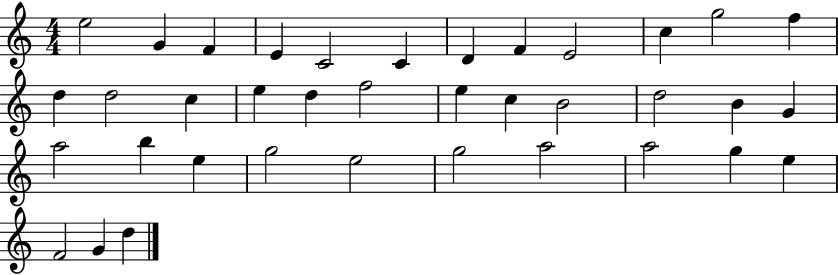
{
  \clef treble
  \numericTimeSignature
  \time 4/4
  \key c \major
  e''2 g'4 f'4 | e'4 c'2 c'4 | d'4 f'4 e'2 | c''4 g''2 f''4 | \break d''4 d''2 c''4 | e''4 d''4 f''2 | e''4 c''4 b'2 | d''2 b'4 g'4 | \break a''2 b''4 e''4 | g''2 e''2 | g''2 a''2 | a''2 g''4 e''4 | \break f'2 g'4 d''4 | \bar "|."
}